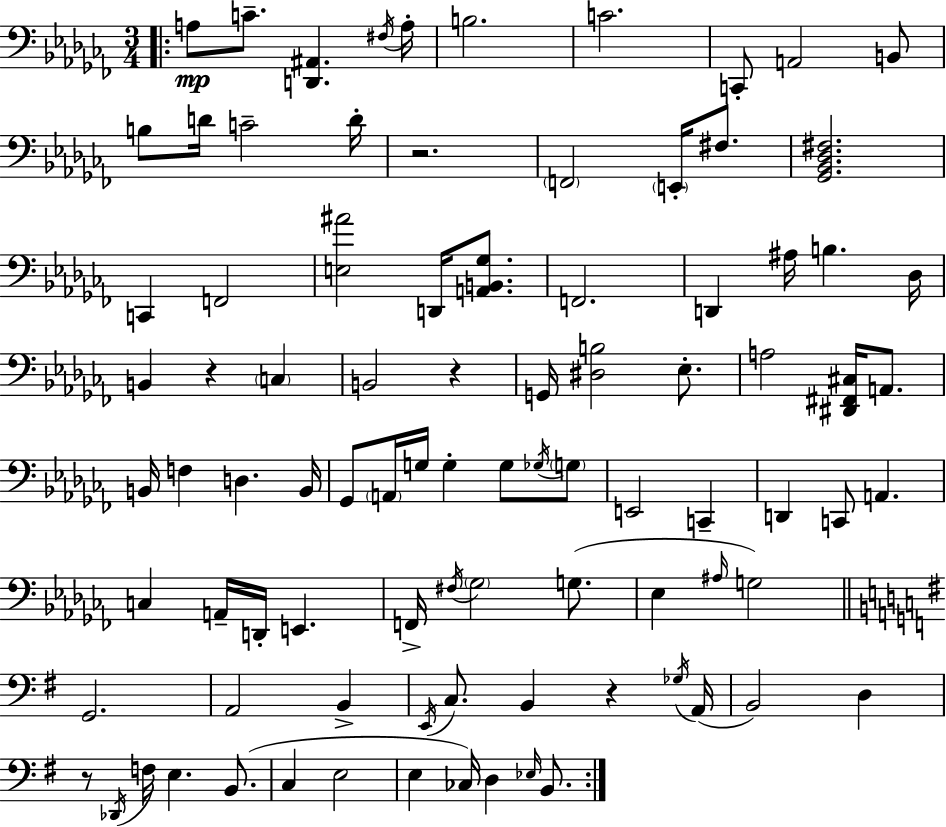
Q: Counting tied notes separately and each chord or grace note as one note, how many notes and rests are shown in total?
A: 90